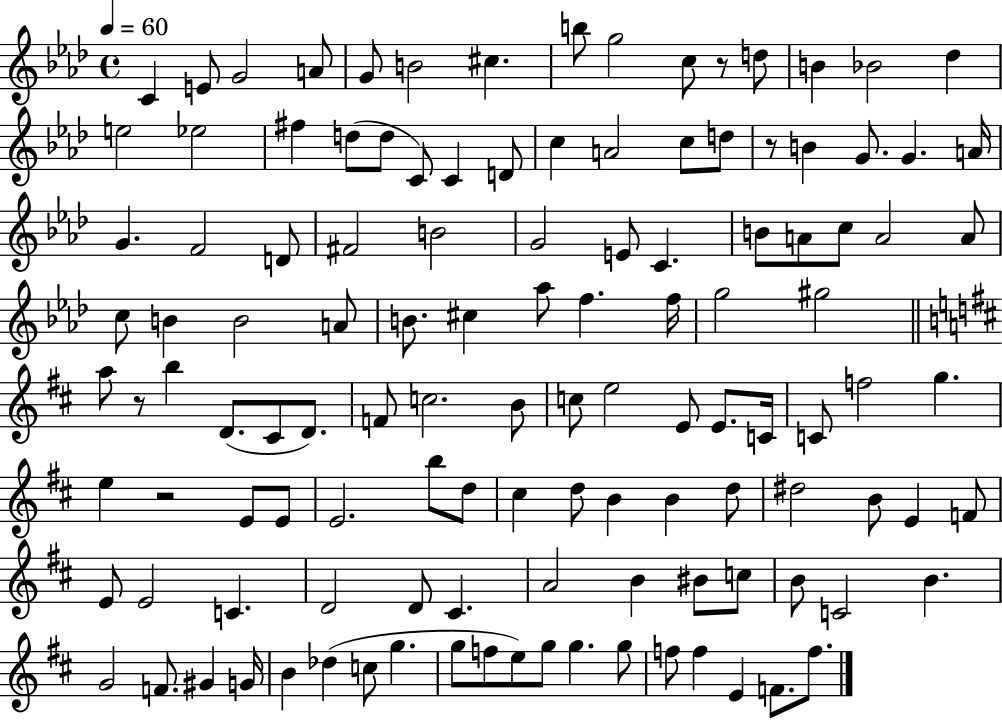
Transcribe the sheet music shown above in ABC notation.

X:1
T:
M:C
L:1/8
Q:1/4=60
K:Ab
C2 =E G4 =A | G =B4 ^c3 | =b g4 c z =d | =B2 _B4 d2 |
=e4 _e4 | ^f2 (=d =d C) C2 =D | c2 =A4 c =d | z =B2 G3/2 G3 =A/2 |
G3 F4 =D | ^F4 =B4 | G4 =E C3 | =B =A c =A4 =A |
c =B2 =B4 =A | =B3/2 ^c2 a f3 f/2 | g4 ^g4 ||
K:D
a z b2 (D3/2 C D3/2) | =F =c6 B | =c e4 E E3/2 =C/2 | =C =f4 g3 |
e2 z4 E E | E6 b d | c2 d B2 B2 d | ^d4 B E2 =F |
E E4 =C3 | D4 D C3 | A4 B2 ^B =c | B =C4 B3 |
G4 =F3/2 ^G2 =G/2 | B2 (_d2 =c g3 | g =f e) g g3 g | =f =f2 E2 =F3/2 =f3/2 |]